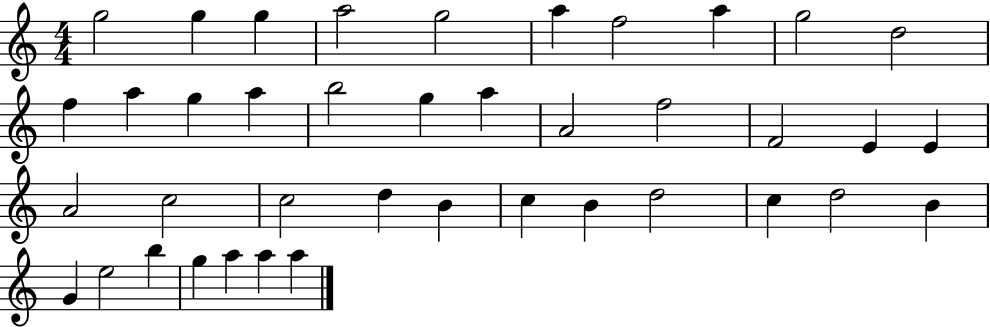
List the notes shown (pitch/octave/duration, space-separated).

G5/h G5/q G5/q A5/h G5/h A5/q F5/h A5/q G5/h D5/h F5/q A5/q G5/q A5/q B5/h G5/q A5/q A4/h F5/h F4/h E4/q E4/q A4/h C5/h C5/h D5/q B4/q C5/q B4/q D5/h C5/q D5/h B4/q G4/q E5/h B5/q G5/q A5/q A5/q A5/q